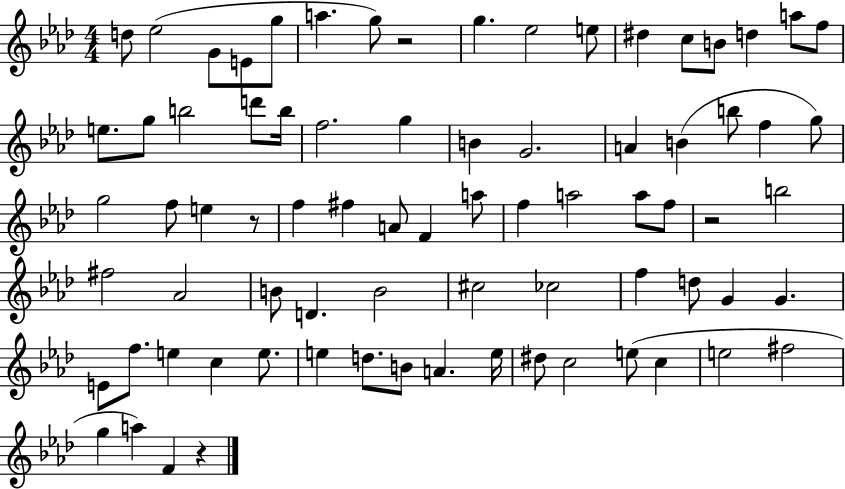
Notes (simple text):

D5/e Eb5/h G4/e E4/e G5/e A5/q. G5/e R/h G5/q. Eb5/h E5/e D#5/q C5/e B4/e D5/q A5/e F5/e E5/e. G5/e B5/h D6/e B5/s F5/h. G5/q B4/q G4/h. A4/q B4/q B5/e F5/q G5/e G5/h F5/e E5/q R/e F5/q F#5/q A4/e F4/q A5/e F5/q A5/h A5/e F5/e R/h B5/h F#5/h Ab4/h B4/e D4/q. B4/h C#5/h Cb5/h F5/q D5/e G4/q G4/q. E4/e F5/e. E5/q C5/q E5/e. E5/q D5/e. B4/e A4/q. E5/s D#5/e C5/h E5/e C5/q E5/h F#5/h G5/q A5/q F4/q R/q